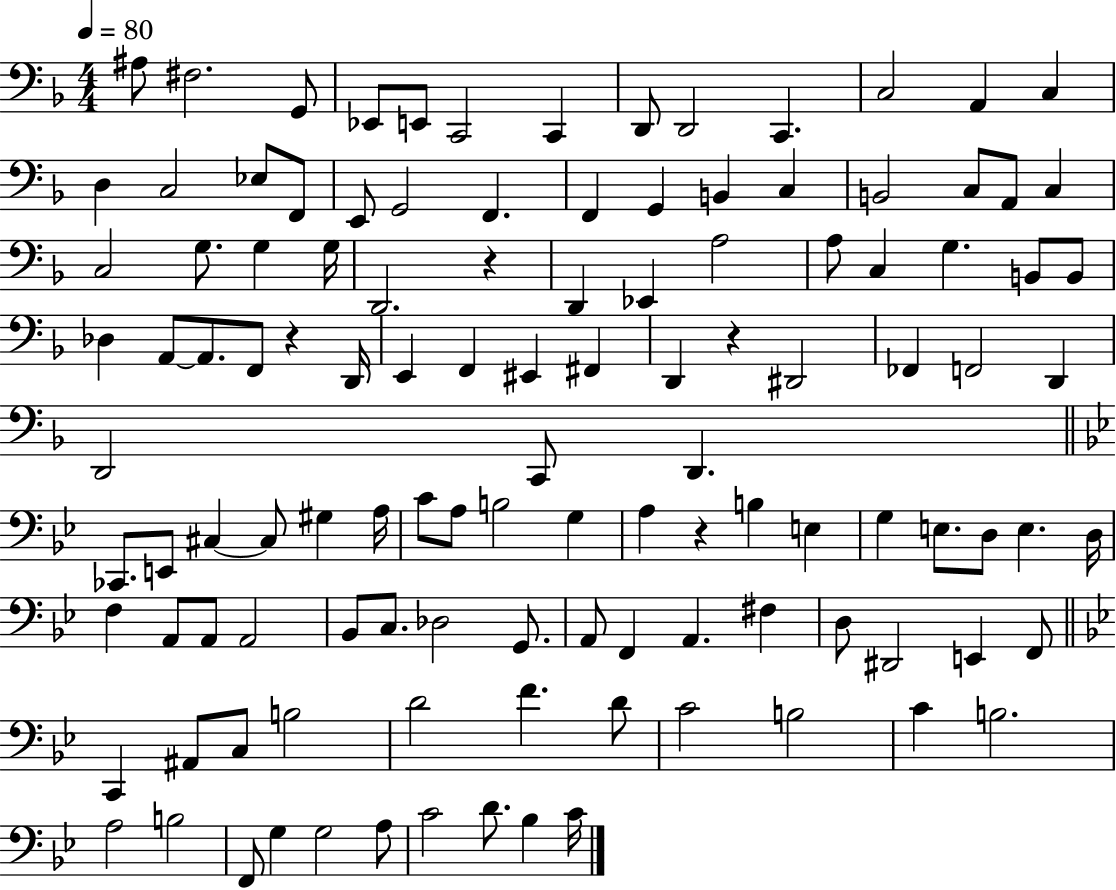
A#3/e F#3/h. G2/e Eb2/e E2/e C2/h C2/q D2/e D2/h C2/q. C3/h A2/q C3/q D3/q C3/h Eb3/e F2/e E2/e G2/h F2/q. F2/q G2/q B2/q C3/q B2/h C3/e A2/e C3/q C3/h G3/e. G3/q G3/s D2/h. R/q D2/q Eb2/q A3/h A3/e C3/q G3/q. B2/e B2/e Db3/q A2/e A2/e. F2/e R/q D2/s E2/q F2/q E#2/q F#2/q D2/q R/q D#2/h Fb2/q F2/h D2/q D2/h C2/e D2/q. Cb2/e. E2/e C#3/q C#3/e G#3/q A3/s C4/e A3/e B3/h G3/q A3/q R/q B3/q E3/q G3/q E3/e. D3/e E3/q. D3/s F3/q A2/e A2/e A2/h Bb2/e C3/e. Db3/h G2/e. A2/e F2/q A2/q. F#3/q D3/e D#2/h E2/q F2/e C2/q A#2/e C3/e B3/h D4/h F4/q. D4/e C4/h B3/h C4/q B3/h. A3/h B3/h F2/e G3/q G3/h A3/e C4/h D4/e. Bb3/q C4/s